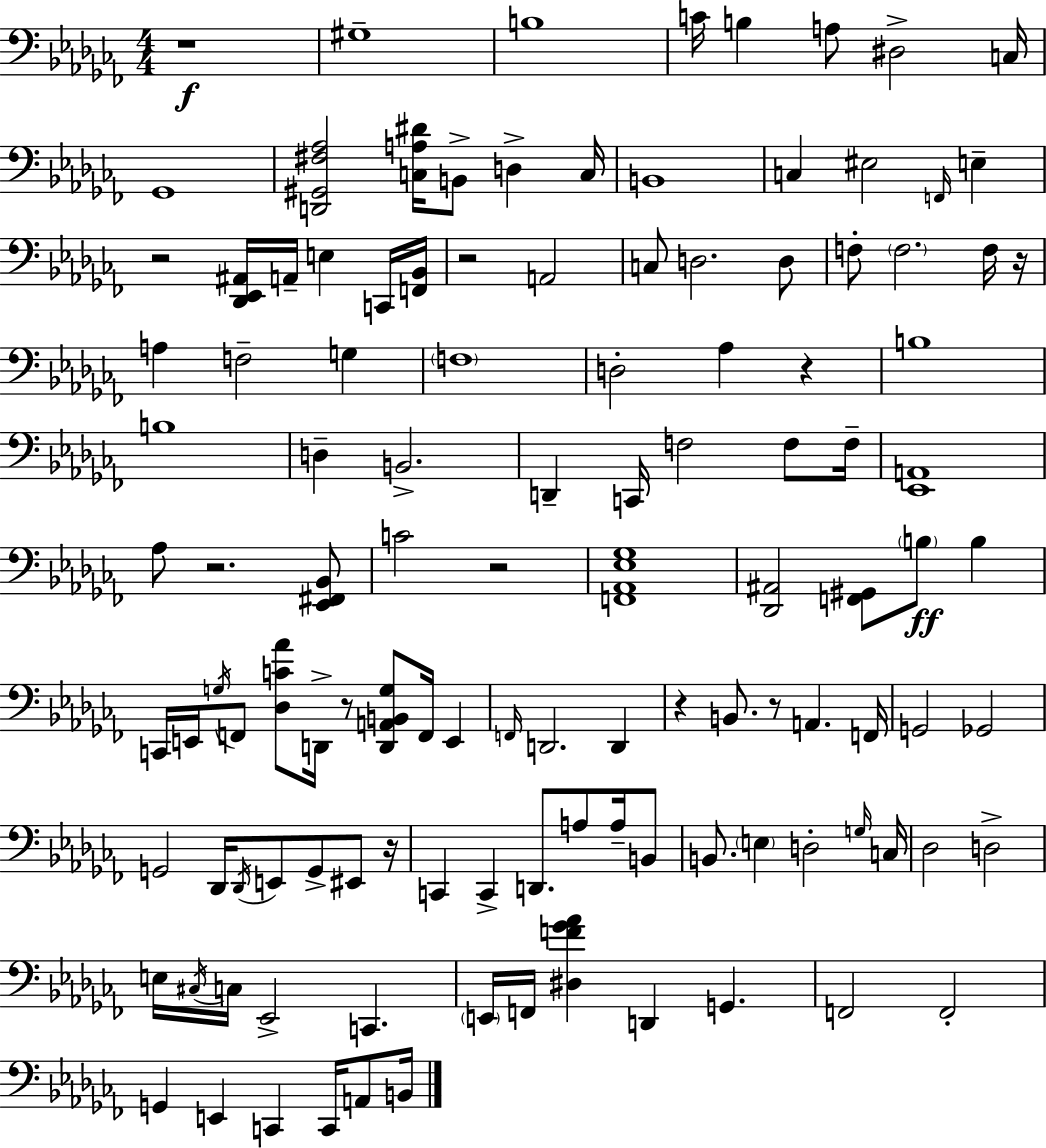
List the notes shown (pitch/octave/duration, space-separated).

R/w G#3/w B3/w C4/s B3/q A3/e D#3/h C3/s Gb2/w [D2,G#2,F#3,Ab3]/h [C3,A3,D#4]/s B2/e D3/q C3/s B2/w C3/q E#3/h {F2/s} E3/q R/h [Db2,Eb2,A#2]/s A2/s E3/q C2/s [F2,Bb2]/s R/h A2/h C3/e D3/h. D3/e F3/e F3/h. F3/s R/s A3/q F3/h G3/q F3/w D3/h Ab3/q R/q B3/w B3/w D3/q B2/h. D2/q C2/s F3/h F3/e F3/s [Eb2,A2]/w Ab3/e R/h. [Eb2,F#2,Bb2]/e C4/h R/h [F2,Ab2,Eb3,Gb3]/w [Db2,A#2]/h [F2,G#2]/e B3/e B3/q C2/s E2/s {G3/s} F2/e [Db3,C4,Ab4]/e D2/s R/e [D2,A2,B2,G3]/e F2/s E2/q {F2/s} D2/h. D2/q R/q B2/e. R/e A2/q. F2/s G2/h Gb2/h G2/h Db2/s {Db2/s} E2/e G2/e E#2/e R/s C2/q C2/q D2/e. A3/e A3/s B2/e B2/e. E3/q D3/h {G3/s} C3/s Db3/h D3/h E3/s {C#3/s} C3/s Eb2/h C2/q. E2/s F2/s [D#3,F4,Gb4,Ab4]/q D2/q G2/q. F2/h F2/h G2/q E2/q C2/q C2/s A2/e B2/s